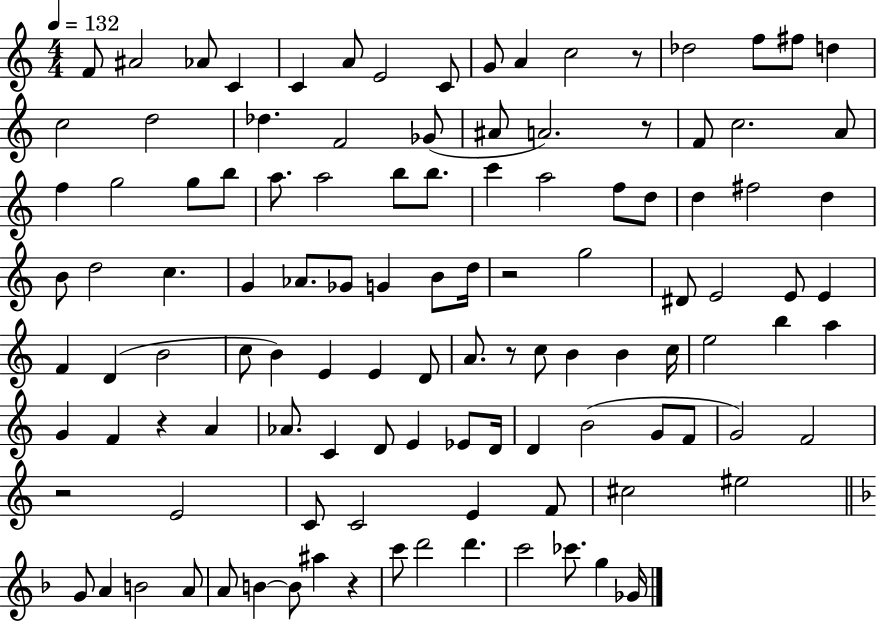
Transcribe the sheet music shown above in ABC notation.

X:1
T:
M:4/4
L:1/8
Q:1/4=132
K:C
F ^A4 _A C2 | C2 A E4 C | G A2 c4 z | _d4 f ^f =d2 |
c4 d4 | _d3 F4 (_G | ^A =A6) z | F c6 A |
f2 g4 g b | a3/2 a4 b b3/2 | c'2 a4 f d | d2 ^f4 d2 |
B d4 c3 | G2 _A3/2 _G =G2 B d/2 | z4 g4 | ^D E4 E E2 |
F2 (D2 B4 | c B2) E2 E2 D | A3/2 z c B2 B2 c/2 | e4 b2 a2 |
G2 F2 z2 A2 | _A3/2 C2 D E2 _E D/2 | D2 (B4 G F | G4) F4 |
z4 E4 | C C4 E2 F | ^c4 ^e4 ||
K:Dm
G A2 =B4 A | A =B2- =B ^a2 z2 | c' d'4 d'3 | c'4 _c'3/2 g2 _G/2 |]